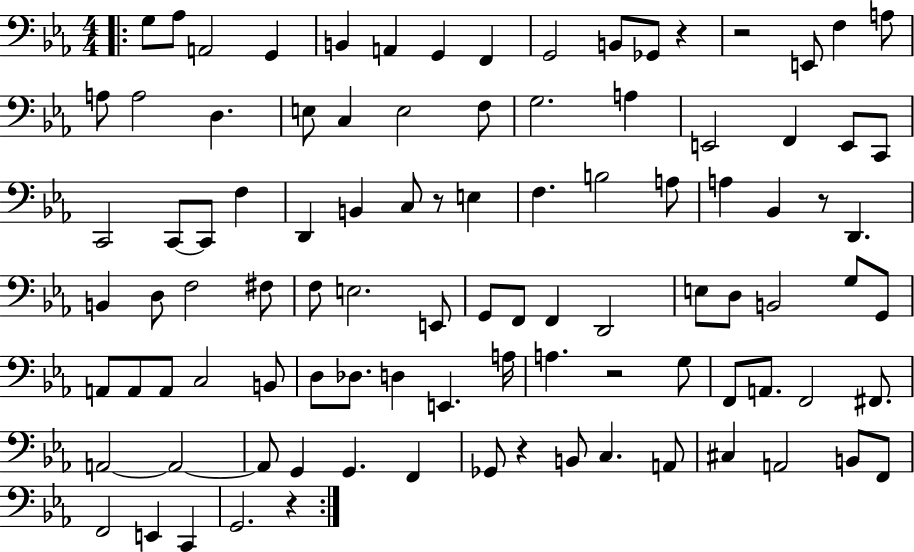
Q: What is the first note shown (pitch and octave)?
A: G3